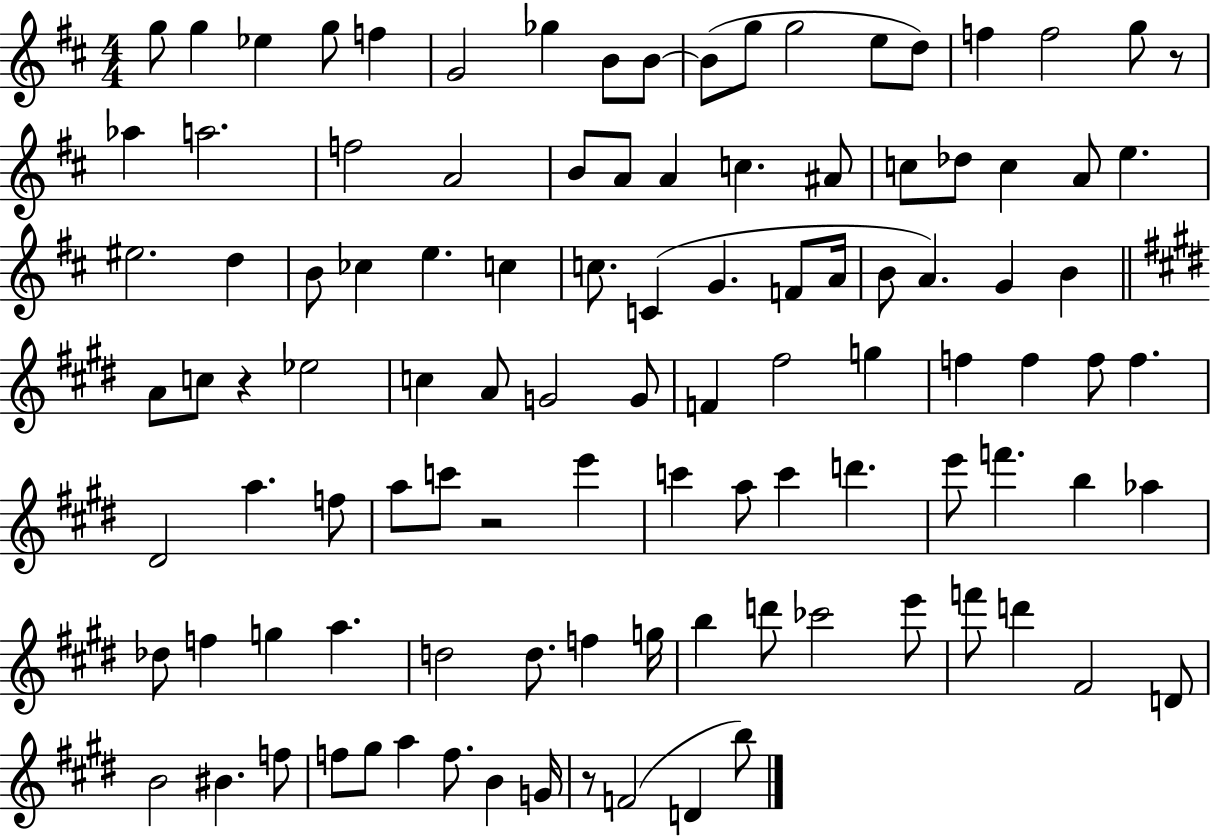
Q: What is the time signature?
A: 4/4